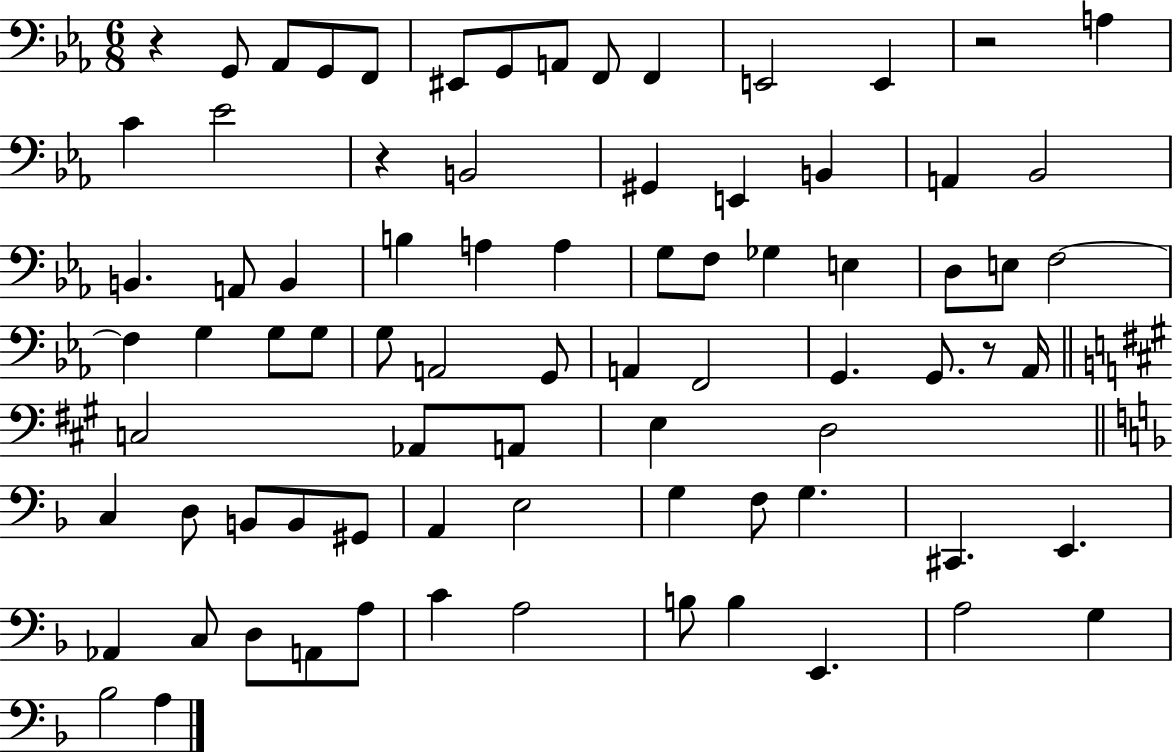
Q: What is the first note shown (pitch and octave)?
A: G2